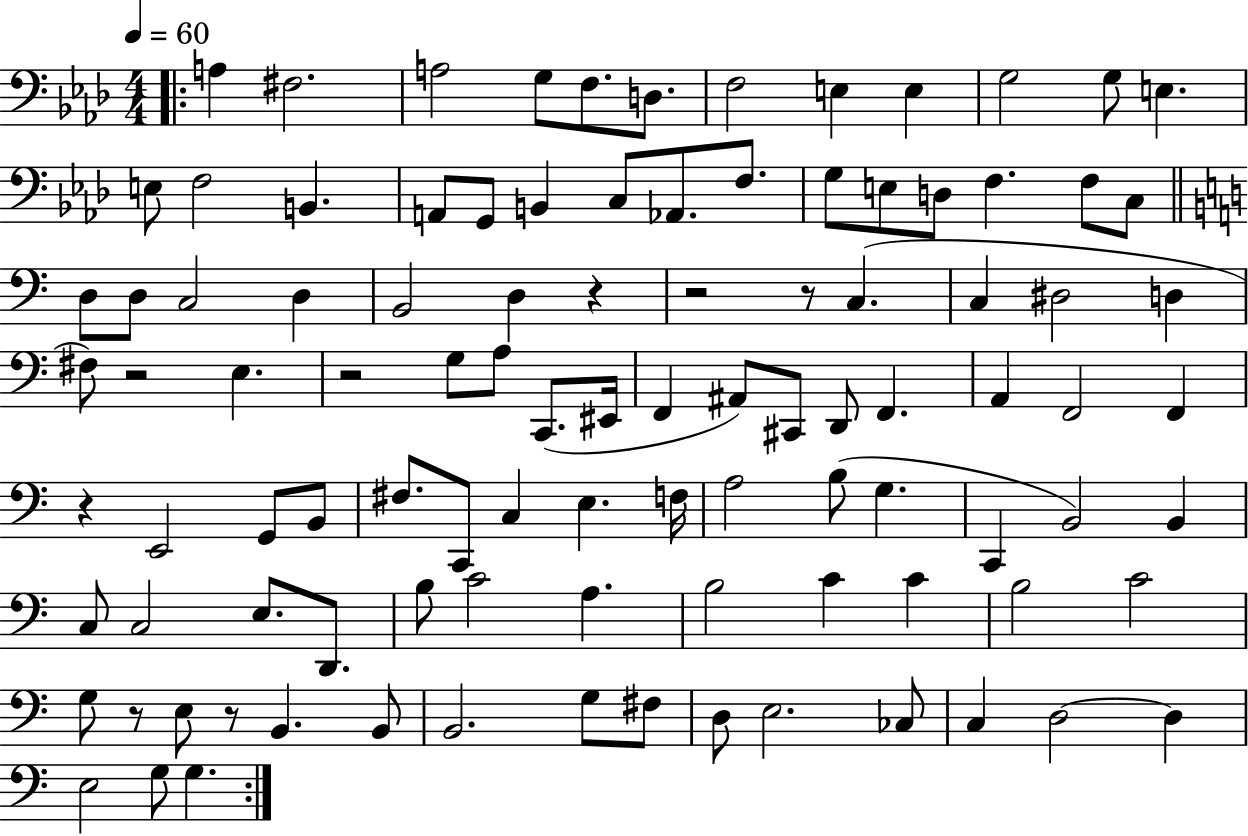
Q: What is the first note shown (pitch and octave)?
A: A3